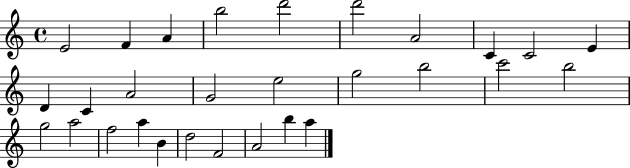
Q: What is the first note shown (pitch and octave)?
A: E4